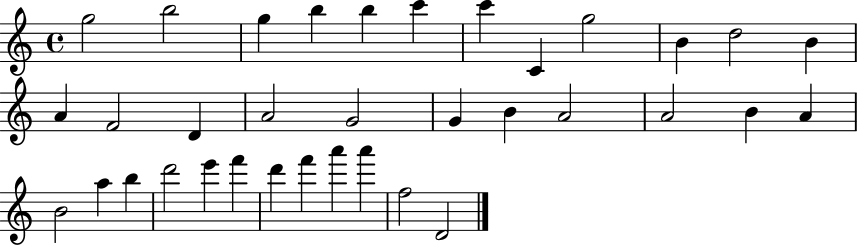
G5/h B5/h G5/q B5/q B5/q C6/q C6/q C4/q G5/h B4/q D5/h B4/q A4/q F4/h D4/q A4/h G4/h G4/q B4/q A4/h A4/h B4/q A4/q B4/h A5/q B5/q D6/h E6/q F6/q D6/q F6/q A6/q A6/q F5/h D4/h